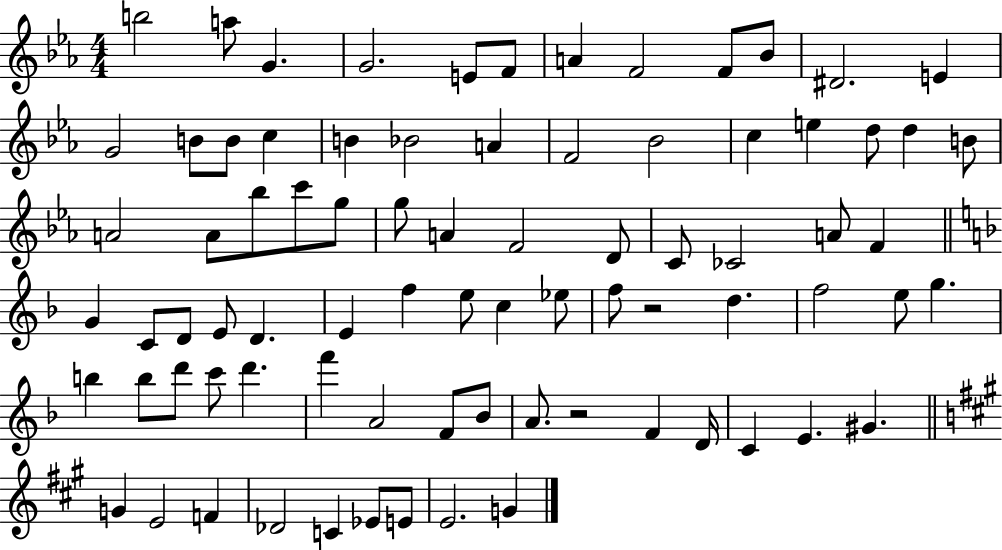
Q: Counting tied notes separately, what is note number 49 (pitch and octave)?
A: Eb5